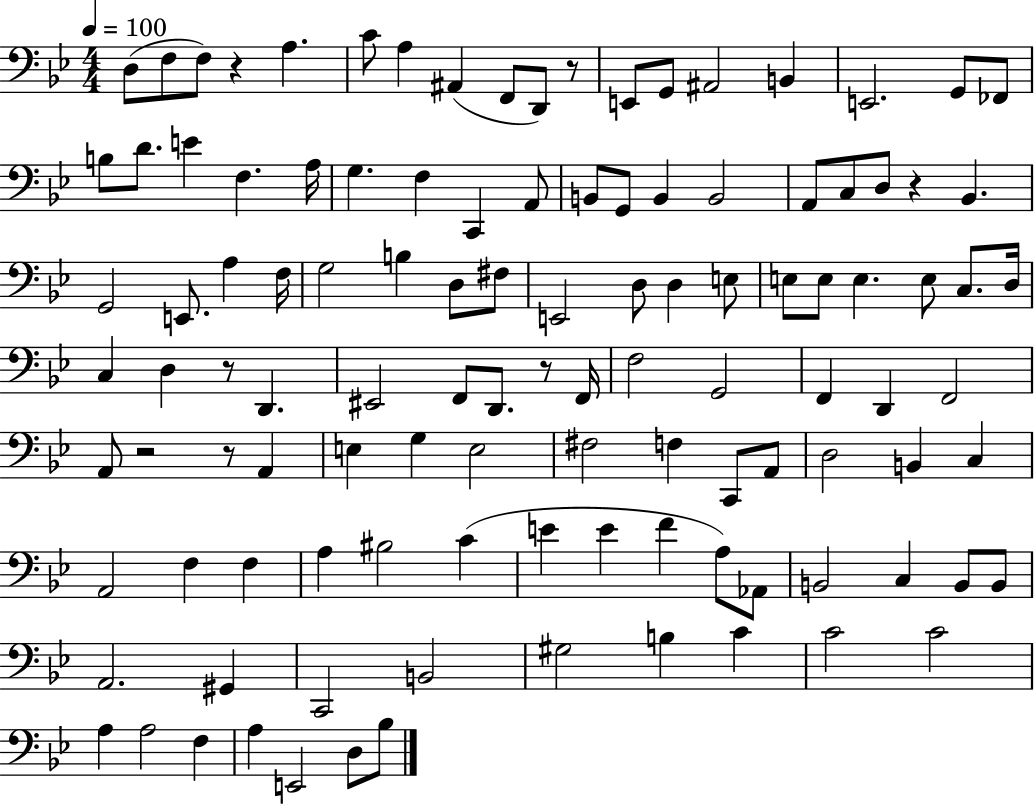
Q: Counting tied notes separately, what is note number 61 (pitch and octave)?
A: F2